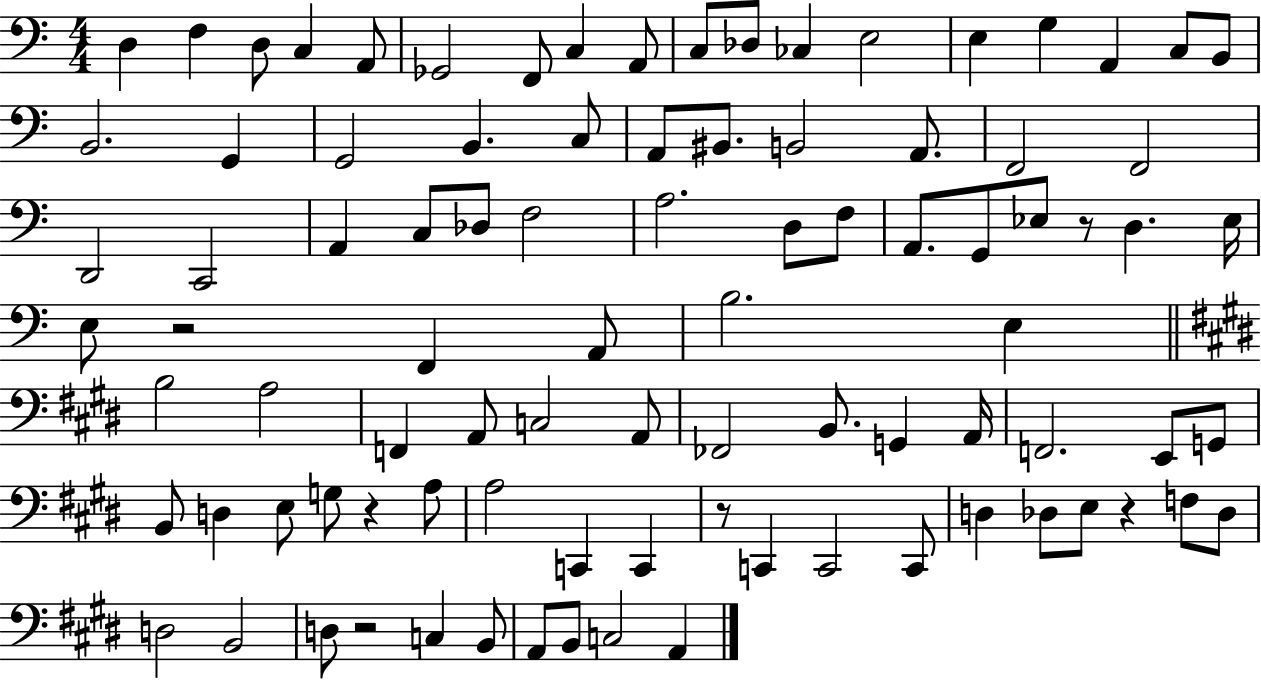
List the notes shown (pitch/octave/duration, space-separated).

D3/q F3/q D3/e C3/q A2/e Gb2/h F2/e C3/q A2/e C3/e Db3/e Cb3/q E3/h E3/q G3/q A2/q C3/e B2/e B2/h. G2/q G2/h B2/q. C3/e A2/e B#2/e. B2/h A2/e. F2/h F2/h D2/h C2/h A2/q C3/e Db3/e F3/h A3/h. D3/e F3/e A2/e. G2/e Eb3/e R/e D3/q. Eb3/s E3/e R/h F2/q A2/e B3/h. E3/q B3/h A3/h F2/q A2/e C3/h A2/e Fb2/h B2/e. G2/q A2/s F2/h. E2/e G2/e B2/e D3/q E3/e G3/e R/q A3/e A3/h C2/q C2/q R/e C2/q C2/h C2/e D3/q Db3/e E3/e R/q F3/e Db3/e D3/h B2/h D3/e R/h C3/q B2/e A2/e B2/e C3/h A2/q